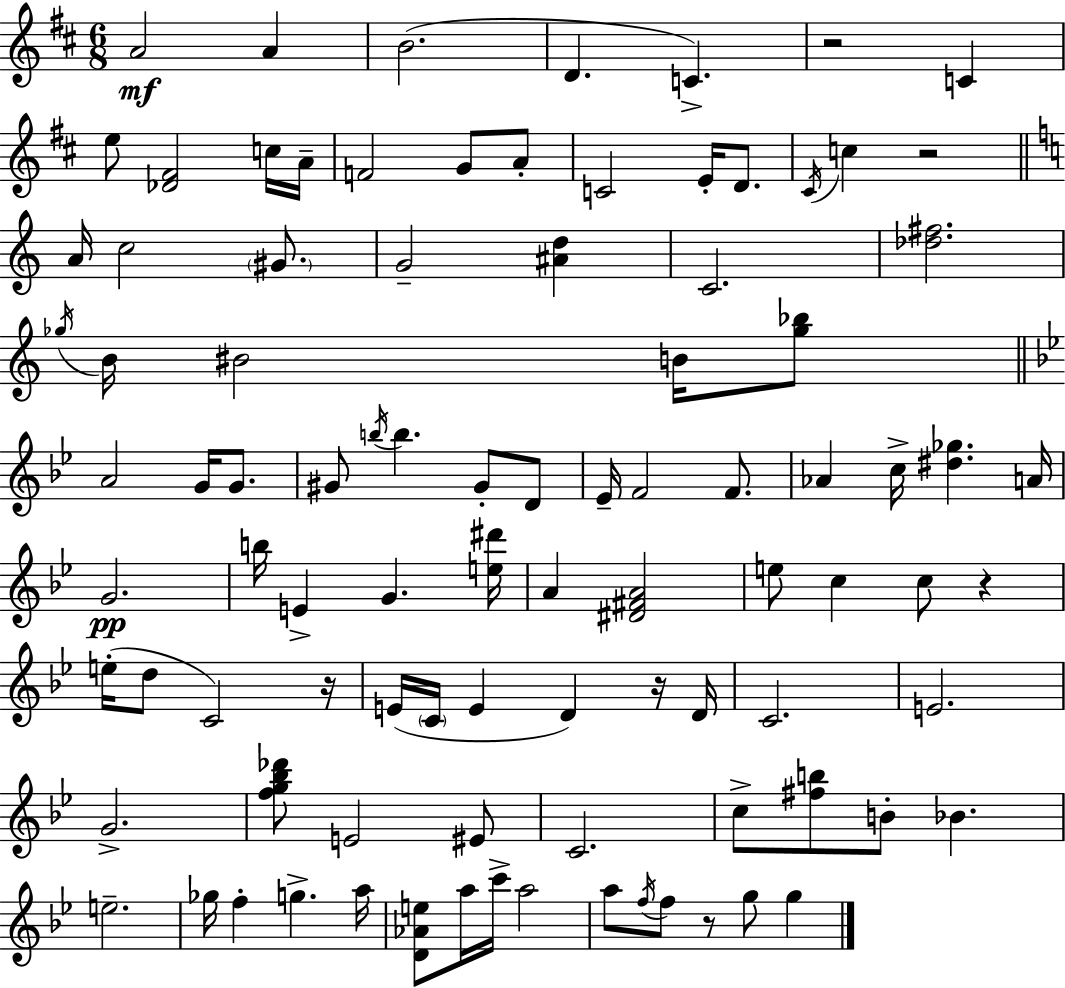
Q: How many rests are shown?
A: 6